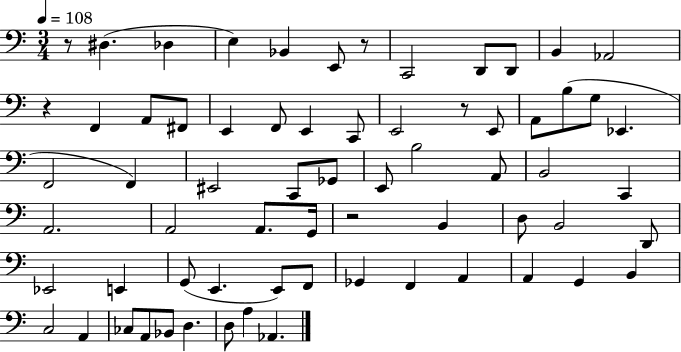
R/e D#3/q. Db3/q E3/q Bb2/q E2/e R/e C2/h D2/e D2/e B2/q Ab2/h R/q F2/q A2/e F#2/e E2/q F2/e E2/q C2/e E2/h R/e E2/e A2/e B3/e G3/e Eb2/q. F2/h F2/q E#2/h C2/e Gb2/e E2/e B3/h A2/e B2/h C2/q A2/h. A2/h A2/e. G2/s R/h B2/q D3/e B2/h D2/e Eb2/h E2/q G2/e E2/q. E2/e F2/e Gb2/q F2/q A2/q A2/q G2/q B2/q C3/h A2/q Cb3/e A2/e Bb2/e D3/q. D3/e A3/q Ab2/q.